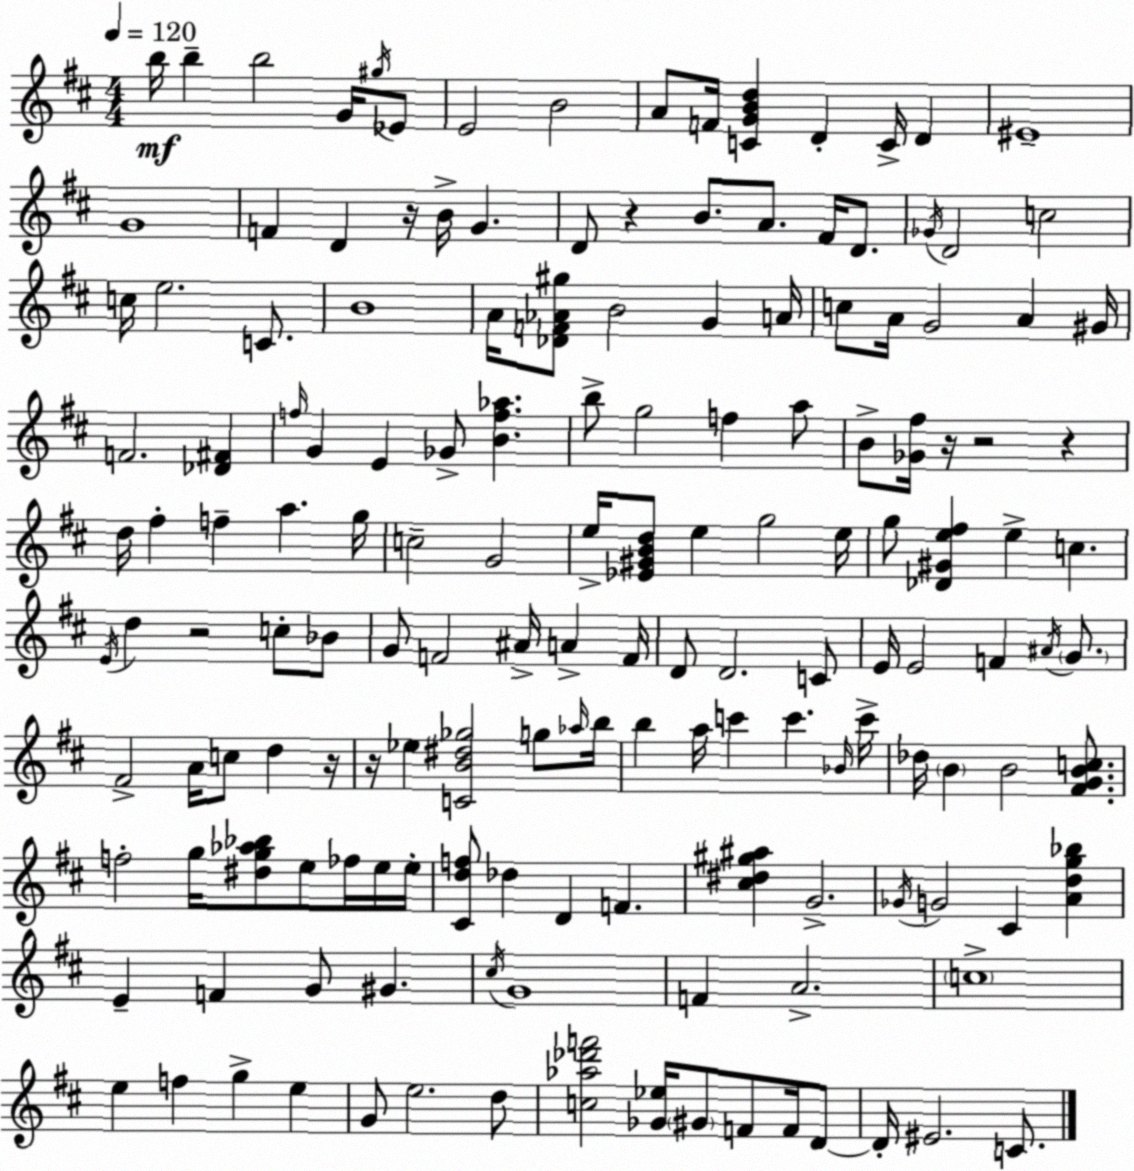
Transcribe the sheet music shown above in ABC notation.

X:1
T:
M:4/4
L:1/8
Q:1/4=120
K:D
!mf!b/2 !tenuto!b2 b4 G/2 {/^g/2} _E | E4 B4 | A =F/2 [=CGBd]2 .D2 !accent!=C/2 D2 | !tenuto!^E8 |
G8 | =F2 D2 z/2 !accent!B/2 G3 | D z2 B3/2 A3/2 F/2 D3/2 | {/_G/2} D4 =c4 |
=c/2 e6 =C3/2 | B8 | A/2 [_D=F_A^g] B4 =G2 =A/2 | =c A/2 G4 A2 ^G/2 |
=F6 [_D^F]2 | {=f/2} G2 E2 !accent!_G [B=f_a]3 | !accent!b g4 =f2 a | !accent!B [_Gf]/2 z/2 z4 z2 |
d/2 .f2 !tenuto!=f2 a3 g/2 | !tenuto!=c4 G4 | !accent!e/2 [_E^GBd] =e2 =g4 =e/2 | g [_D^Gef]2 !accent!e2 =c3 |
{/E/2} d2 z4 .=c _B | G =F4 !accent!^A/2 !accent!=A2 =F/2 | D D6 =C | E/2 E4 =F2 {/^A/2} G3/2 |
!accent!F4 A/2 =c d2 z/2 | z/2 _e2 [=CB^d_g]4 =g {_a/2} b/2 | b2 a/2 =c'2 =c'3 {_B/2} !accent!=c'/2 | _d/2 B2 B4 [FGB=c]3/2 |
.=f4 g/2 [^dg_a_b] e _f/2 e/2 .e/2 | [Cd=f] _d2 =D2 =F3 | [c^d^g^a]2 !accent!=G6 | {/_G/2} =G4 C2 [Ad=g_b]2 |
!tenuto!E2 =F2 G ^G3 | {/c/2} G8 | =F2 !accent!A6 | !accent!=c8 |
e2 =f2 !accent!g2 e2 | G e6 d | [=c_a_d'=f']4 [_G_e]/2 ^G =F =F/2 =D- | .D/2 ^E6 =C3/2 |]